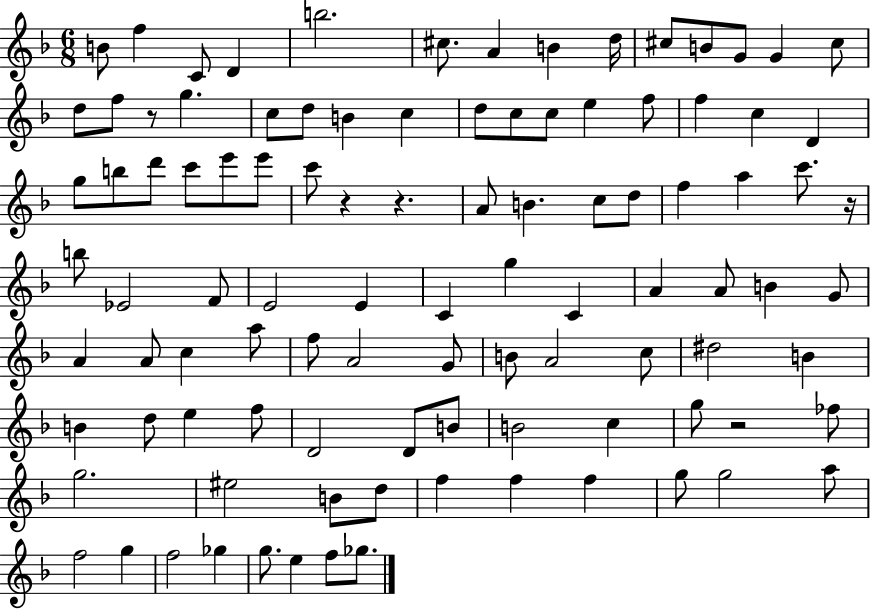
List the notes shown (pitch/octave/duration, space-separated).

B4/e F5/q C4/e D4/q B5/h. C#5/e. A4/q B4/q D5/s C#5/e B4/e G4/e G4/q C#5/e D5/e F5/e R/e G5/q. C5/e D5/e B4/q C5/q D5/e C5/e C5/e E5/q F5/e F5/q C5/q D4/q G5/e B5/e D6/e C6/e E6/e E6/e C6/e R/q R/q. A4/e B4/q. C5/e D5/e F5/q A5/q C6/e. R/s B5/e Eb4/h F4/e E4/h E4/q C4/q G5/q C4/q A4/q A4/e B4/q G4/e A4/q A4/e C5/q A5/e F5/e A4/h G4/e B4/e A4/h C5/e D#5/h B4/q B4/q D5/e E5/q F5/e D4/h D4/e B4/e B4/h C5/q G5/e R/h Fb5/e G5/h. E#5/h B4/e D5/e F5/q F5/q F5/q G5/e G5/h A5/e F5/h G5/q F5/h Gb5/q G5/e. E5/q F5/e Gb5/e.